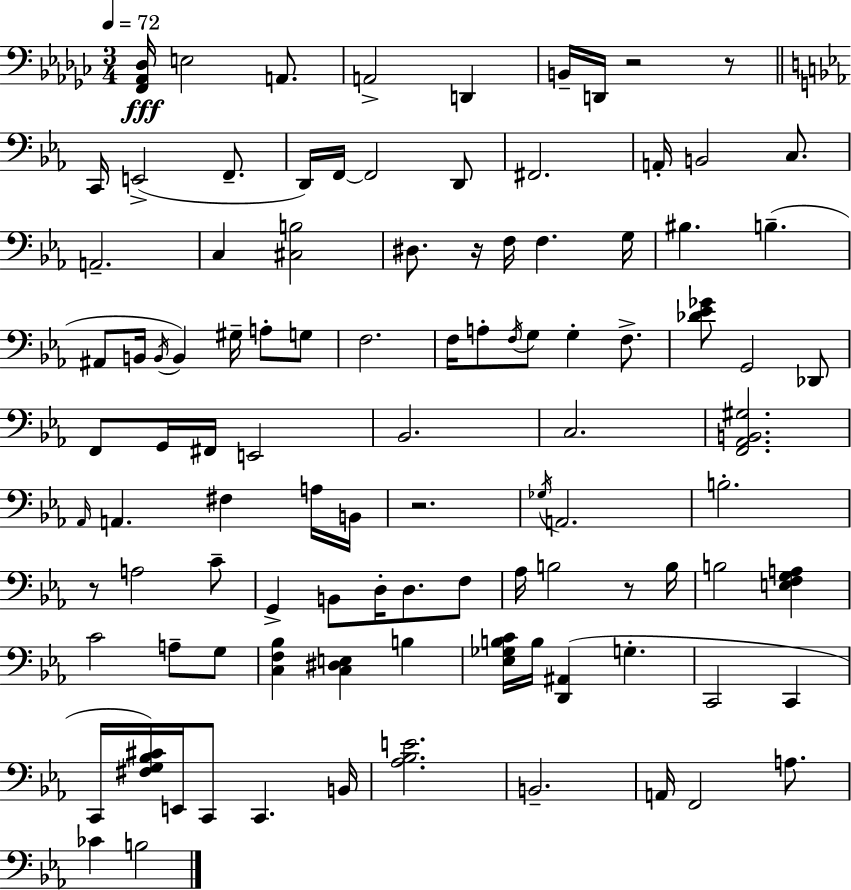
X:1
T:
M:3/4
L:1/8
Q:1/4=72
K:Ebm clef=bass
!fff![F,,A,,D,]/2 =E,4 =A,,3/2 | !accent!=A,,4 =D,,2 | !tenuto!=B,,/2 =D,,/2 z4 z ||
K:Eb clef=bass
C,,/2 (!accent!=E,,4 !tenuto!F,,3/2 | D,,/2) F,,/2- F,,4 D,, | ^F,,6 | .=A,,/2 =B,,4 C,3/2 |
!tenuto!=A,,6 | C,2 [^C,=B,]4 | ^D,3/2 z/2 F,/2 F,3 G,/2 | ^B,3 (!tenuto!=B,3 |
^A,, =B,,/2 {/=B,,/2} =B,,2) !tenuto!^G,/2 .=A, =G, | F,6 | F,/2 .=A, {/F,/2} G, .G,2 !accent!F,3/2 | [_DE_G] =G,,4 _D,, |
F,, G,,/2 ^F,,/2 =E,,4 | B,,6 | C,6 | [F,,A,,=B,,^G,]6 |
{A,,/2} =A,,3 ^F,2 =A,/2 =B,,/2 | z6 | {/_G,/2} =A,,6 | .=B,6 |
z =A,4 !tenuto!C | !accent!G,,2 =B,, .D,/2 D,3/2 F, | A,/2 =B,4 z =B,/2 | =B,4 [=E,F,G,=A,]2 |
C4 !tenuto!=A, G, | [C,F,B,]2 [C,^D,=E,]2 =B,2 | [E,_G,=B,C]/2 =B,/2 ([D,,^A,,]2 .=G,3 | C,,4 C,,2 |
C,,/2 [^F,G,B,^C]/2) =E,,/2 =C,, =C,,3 =B,,/2 | [A,B,=E]6 | !tenuto!=B,,6 | =A,,/2 F,,4 =A,3/2 |
_C2 =B,4 |]